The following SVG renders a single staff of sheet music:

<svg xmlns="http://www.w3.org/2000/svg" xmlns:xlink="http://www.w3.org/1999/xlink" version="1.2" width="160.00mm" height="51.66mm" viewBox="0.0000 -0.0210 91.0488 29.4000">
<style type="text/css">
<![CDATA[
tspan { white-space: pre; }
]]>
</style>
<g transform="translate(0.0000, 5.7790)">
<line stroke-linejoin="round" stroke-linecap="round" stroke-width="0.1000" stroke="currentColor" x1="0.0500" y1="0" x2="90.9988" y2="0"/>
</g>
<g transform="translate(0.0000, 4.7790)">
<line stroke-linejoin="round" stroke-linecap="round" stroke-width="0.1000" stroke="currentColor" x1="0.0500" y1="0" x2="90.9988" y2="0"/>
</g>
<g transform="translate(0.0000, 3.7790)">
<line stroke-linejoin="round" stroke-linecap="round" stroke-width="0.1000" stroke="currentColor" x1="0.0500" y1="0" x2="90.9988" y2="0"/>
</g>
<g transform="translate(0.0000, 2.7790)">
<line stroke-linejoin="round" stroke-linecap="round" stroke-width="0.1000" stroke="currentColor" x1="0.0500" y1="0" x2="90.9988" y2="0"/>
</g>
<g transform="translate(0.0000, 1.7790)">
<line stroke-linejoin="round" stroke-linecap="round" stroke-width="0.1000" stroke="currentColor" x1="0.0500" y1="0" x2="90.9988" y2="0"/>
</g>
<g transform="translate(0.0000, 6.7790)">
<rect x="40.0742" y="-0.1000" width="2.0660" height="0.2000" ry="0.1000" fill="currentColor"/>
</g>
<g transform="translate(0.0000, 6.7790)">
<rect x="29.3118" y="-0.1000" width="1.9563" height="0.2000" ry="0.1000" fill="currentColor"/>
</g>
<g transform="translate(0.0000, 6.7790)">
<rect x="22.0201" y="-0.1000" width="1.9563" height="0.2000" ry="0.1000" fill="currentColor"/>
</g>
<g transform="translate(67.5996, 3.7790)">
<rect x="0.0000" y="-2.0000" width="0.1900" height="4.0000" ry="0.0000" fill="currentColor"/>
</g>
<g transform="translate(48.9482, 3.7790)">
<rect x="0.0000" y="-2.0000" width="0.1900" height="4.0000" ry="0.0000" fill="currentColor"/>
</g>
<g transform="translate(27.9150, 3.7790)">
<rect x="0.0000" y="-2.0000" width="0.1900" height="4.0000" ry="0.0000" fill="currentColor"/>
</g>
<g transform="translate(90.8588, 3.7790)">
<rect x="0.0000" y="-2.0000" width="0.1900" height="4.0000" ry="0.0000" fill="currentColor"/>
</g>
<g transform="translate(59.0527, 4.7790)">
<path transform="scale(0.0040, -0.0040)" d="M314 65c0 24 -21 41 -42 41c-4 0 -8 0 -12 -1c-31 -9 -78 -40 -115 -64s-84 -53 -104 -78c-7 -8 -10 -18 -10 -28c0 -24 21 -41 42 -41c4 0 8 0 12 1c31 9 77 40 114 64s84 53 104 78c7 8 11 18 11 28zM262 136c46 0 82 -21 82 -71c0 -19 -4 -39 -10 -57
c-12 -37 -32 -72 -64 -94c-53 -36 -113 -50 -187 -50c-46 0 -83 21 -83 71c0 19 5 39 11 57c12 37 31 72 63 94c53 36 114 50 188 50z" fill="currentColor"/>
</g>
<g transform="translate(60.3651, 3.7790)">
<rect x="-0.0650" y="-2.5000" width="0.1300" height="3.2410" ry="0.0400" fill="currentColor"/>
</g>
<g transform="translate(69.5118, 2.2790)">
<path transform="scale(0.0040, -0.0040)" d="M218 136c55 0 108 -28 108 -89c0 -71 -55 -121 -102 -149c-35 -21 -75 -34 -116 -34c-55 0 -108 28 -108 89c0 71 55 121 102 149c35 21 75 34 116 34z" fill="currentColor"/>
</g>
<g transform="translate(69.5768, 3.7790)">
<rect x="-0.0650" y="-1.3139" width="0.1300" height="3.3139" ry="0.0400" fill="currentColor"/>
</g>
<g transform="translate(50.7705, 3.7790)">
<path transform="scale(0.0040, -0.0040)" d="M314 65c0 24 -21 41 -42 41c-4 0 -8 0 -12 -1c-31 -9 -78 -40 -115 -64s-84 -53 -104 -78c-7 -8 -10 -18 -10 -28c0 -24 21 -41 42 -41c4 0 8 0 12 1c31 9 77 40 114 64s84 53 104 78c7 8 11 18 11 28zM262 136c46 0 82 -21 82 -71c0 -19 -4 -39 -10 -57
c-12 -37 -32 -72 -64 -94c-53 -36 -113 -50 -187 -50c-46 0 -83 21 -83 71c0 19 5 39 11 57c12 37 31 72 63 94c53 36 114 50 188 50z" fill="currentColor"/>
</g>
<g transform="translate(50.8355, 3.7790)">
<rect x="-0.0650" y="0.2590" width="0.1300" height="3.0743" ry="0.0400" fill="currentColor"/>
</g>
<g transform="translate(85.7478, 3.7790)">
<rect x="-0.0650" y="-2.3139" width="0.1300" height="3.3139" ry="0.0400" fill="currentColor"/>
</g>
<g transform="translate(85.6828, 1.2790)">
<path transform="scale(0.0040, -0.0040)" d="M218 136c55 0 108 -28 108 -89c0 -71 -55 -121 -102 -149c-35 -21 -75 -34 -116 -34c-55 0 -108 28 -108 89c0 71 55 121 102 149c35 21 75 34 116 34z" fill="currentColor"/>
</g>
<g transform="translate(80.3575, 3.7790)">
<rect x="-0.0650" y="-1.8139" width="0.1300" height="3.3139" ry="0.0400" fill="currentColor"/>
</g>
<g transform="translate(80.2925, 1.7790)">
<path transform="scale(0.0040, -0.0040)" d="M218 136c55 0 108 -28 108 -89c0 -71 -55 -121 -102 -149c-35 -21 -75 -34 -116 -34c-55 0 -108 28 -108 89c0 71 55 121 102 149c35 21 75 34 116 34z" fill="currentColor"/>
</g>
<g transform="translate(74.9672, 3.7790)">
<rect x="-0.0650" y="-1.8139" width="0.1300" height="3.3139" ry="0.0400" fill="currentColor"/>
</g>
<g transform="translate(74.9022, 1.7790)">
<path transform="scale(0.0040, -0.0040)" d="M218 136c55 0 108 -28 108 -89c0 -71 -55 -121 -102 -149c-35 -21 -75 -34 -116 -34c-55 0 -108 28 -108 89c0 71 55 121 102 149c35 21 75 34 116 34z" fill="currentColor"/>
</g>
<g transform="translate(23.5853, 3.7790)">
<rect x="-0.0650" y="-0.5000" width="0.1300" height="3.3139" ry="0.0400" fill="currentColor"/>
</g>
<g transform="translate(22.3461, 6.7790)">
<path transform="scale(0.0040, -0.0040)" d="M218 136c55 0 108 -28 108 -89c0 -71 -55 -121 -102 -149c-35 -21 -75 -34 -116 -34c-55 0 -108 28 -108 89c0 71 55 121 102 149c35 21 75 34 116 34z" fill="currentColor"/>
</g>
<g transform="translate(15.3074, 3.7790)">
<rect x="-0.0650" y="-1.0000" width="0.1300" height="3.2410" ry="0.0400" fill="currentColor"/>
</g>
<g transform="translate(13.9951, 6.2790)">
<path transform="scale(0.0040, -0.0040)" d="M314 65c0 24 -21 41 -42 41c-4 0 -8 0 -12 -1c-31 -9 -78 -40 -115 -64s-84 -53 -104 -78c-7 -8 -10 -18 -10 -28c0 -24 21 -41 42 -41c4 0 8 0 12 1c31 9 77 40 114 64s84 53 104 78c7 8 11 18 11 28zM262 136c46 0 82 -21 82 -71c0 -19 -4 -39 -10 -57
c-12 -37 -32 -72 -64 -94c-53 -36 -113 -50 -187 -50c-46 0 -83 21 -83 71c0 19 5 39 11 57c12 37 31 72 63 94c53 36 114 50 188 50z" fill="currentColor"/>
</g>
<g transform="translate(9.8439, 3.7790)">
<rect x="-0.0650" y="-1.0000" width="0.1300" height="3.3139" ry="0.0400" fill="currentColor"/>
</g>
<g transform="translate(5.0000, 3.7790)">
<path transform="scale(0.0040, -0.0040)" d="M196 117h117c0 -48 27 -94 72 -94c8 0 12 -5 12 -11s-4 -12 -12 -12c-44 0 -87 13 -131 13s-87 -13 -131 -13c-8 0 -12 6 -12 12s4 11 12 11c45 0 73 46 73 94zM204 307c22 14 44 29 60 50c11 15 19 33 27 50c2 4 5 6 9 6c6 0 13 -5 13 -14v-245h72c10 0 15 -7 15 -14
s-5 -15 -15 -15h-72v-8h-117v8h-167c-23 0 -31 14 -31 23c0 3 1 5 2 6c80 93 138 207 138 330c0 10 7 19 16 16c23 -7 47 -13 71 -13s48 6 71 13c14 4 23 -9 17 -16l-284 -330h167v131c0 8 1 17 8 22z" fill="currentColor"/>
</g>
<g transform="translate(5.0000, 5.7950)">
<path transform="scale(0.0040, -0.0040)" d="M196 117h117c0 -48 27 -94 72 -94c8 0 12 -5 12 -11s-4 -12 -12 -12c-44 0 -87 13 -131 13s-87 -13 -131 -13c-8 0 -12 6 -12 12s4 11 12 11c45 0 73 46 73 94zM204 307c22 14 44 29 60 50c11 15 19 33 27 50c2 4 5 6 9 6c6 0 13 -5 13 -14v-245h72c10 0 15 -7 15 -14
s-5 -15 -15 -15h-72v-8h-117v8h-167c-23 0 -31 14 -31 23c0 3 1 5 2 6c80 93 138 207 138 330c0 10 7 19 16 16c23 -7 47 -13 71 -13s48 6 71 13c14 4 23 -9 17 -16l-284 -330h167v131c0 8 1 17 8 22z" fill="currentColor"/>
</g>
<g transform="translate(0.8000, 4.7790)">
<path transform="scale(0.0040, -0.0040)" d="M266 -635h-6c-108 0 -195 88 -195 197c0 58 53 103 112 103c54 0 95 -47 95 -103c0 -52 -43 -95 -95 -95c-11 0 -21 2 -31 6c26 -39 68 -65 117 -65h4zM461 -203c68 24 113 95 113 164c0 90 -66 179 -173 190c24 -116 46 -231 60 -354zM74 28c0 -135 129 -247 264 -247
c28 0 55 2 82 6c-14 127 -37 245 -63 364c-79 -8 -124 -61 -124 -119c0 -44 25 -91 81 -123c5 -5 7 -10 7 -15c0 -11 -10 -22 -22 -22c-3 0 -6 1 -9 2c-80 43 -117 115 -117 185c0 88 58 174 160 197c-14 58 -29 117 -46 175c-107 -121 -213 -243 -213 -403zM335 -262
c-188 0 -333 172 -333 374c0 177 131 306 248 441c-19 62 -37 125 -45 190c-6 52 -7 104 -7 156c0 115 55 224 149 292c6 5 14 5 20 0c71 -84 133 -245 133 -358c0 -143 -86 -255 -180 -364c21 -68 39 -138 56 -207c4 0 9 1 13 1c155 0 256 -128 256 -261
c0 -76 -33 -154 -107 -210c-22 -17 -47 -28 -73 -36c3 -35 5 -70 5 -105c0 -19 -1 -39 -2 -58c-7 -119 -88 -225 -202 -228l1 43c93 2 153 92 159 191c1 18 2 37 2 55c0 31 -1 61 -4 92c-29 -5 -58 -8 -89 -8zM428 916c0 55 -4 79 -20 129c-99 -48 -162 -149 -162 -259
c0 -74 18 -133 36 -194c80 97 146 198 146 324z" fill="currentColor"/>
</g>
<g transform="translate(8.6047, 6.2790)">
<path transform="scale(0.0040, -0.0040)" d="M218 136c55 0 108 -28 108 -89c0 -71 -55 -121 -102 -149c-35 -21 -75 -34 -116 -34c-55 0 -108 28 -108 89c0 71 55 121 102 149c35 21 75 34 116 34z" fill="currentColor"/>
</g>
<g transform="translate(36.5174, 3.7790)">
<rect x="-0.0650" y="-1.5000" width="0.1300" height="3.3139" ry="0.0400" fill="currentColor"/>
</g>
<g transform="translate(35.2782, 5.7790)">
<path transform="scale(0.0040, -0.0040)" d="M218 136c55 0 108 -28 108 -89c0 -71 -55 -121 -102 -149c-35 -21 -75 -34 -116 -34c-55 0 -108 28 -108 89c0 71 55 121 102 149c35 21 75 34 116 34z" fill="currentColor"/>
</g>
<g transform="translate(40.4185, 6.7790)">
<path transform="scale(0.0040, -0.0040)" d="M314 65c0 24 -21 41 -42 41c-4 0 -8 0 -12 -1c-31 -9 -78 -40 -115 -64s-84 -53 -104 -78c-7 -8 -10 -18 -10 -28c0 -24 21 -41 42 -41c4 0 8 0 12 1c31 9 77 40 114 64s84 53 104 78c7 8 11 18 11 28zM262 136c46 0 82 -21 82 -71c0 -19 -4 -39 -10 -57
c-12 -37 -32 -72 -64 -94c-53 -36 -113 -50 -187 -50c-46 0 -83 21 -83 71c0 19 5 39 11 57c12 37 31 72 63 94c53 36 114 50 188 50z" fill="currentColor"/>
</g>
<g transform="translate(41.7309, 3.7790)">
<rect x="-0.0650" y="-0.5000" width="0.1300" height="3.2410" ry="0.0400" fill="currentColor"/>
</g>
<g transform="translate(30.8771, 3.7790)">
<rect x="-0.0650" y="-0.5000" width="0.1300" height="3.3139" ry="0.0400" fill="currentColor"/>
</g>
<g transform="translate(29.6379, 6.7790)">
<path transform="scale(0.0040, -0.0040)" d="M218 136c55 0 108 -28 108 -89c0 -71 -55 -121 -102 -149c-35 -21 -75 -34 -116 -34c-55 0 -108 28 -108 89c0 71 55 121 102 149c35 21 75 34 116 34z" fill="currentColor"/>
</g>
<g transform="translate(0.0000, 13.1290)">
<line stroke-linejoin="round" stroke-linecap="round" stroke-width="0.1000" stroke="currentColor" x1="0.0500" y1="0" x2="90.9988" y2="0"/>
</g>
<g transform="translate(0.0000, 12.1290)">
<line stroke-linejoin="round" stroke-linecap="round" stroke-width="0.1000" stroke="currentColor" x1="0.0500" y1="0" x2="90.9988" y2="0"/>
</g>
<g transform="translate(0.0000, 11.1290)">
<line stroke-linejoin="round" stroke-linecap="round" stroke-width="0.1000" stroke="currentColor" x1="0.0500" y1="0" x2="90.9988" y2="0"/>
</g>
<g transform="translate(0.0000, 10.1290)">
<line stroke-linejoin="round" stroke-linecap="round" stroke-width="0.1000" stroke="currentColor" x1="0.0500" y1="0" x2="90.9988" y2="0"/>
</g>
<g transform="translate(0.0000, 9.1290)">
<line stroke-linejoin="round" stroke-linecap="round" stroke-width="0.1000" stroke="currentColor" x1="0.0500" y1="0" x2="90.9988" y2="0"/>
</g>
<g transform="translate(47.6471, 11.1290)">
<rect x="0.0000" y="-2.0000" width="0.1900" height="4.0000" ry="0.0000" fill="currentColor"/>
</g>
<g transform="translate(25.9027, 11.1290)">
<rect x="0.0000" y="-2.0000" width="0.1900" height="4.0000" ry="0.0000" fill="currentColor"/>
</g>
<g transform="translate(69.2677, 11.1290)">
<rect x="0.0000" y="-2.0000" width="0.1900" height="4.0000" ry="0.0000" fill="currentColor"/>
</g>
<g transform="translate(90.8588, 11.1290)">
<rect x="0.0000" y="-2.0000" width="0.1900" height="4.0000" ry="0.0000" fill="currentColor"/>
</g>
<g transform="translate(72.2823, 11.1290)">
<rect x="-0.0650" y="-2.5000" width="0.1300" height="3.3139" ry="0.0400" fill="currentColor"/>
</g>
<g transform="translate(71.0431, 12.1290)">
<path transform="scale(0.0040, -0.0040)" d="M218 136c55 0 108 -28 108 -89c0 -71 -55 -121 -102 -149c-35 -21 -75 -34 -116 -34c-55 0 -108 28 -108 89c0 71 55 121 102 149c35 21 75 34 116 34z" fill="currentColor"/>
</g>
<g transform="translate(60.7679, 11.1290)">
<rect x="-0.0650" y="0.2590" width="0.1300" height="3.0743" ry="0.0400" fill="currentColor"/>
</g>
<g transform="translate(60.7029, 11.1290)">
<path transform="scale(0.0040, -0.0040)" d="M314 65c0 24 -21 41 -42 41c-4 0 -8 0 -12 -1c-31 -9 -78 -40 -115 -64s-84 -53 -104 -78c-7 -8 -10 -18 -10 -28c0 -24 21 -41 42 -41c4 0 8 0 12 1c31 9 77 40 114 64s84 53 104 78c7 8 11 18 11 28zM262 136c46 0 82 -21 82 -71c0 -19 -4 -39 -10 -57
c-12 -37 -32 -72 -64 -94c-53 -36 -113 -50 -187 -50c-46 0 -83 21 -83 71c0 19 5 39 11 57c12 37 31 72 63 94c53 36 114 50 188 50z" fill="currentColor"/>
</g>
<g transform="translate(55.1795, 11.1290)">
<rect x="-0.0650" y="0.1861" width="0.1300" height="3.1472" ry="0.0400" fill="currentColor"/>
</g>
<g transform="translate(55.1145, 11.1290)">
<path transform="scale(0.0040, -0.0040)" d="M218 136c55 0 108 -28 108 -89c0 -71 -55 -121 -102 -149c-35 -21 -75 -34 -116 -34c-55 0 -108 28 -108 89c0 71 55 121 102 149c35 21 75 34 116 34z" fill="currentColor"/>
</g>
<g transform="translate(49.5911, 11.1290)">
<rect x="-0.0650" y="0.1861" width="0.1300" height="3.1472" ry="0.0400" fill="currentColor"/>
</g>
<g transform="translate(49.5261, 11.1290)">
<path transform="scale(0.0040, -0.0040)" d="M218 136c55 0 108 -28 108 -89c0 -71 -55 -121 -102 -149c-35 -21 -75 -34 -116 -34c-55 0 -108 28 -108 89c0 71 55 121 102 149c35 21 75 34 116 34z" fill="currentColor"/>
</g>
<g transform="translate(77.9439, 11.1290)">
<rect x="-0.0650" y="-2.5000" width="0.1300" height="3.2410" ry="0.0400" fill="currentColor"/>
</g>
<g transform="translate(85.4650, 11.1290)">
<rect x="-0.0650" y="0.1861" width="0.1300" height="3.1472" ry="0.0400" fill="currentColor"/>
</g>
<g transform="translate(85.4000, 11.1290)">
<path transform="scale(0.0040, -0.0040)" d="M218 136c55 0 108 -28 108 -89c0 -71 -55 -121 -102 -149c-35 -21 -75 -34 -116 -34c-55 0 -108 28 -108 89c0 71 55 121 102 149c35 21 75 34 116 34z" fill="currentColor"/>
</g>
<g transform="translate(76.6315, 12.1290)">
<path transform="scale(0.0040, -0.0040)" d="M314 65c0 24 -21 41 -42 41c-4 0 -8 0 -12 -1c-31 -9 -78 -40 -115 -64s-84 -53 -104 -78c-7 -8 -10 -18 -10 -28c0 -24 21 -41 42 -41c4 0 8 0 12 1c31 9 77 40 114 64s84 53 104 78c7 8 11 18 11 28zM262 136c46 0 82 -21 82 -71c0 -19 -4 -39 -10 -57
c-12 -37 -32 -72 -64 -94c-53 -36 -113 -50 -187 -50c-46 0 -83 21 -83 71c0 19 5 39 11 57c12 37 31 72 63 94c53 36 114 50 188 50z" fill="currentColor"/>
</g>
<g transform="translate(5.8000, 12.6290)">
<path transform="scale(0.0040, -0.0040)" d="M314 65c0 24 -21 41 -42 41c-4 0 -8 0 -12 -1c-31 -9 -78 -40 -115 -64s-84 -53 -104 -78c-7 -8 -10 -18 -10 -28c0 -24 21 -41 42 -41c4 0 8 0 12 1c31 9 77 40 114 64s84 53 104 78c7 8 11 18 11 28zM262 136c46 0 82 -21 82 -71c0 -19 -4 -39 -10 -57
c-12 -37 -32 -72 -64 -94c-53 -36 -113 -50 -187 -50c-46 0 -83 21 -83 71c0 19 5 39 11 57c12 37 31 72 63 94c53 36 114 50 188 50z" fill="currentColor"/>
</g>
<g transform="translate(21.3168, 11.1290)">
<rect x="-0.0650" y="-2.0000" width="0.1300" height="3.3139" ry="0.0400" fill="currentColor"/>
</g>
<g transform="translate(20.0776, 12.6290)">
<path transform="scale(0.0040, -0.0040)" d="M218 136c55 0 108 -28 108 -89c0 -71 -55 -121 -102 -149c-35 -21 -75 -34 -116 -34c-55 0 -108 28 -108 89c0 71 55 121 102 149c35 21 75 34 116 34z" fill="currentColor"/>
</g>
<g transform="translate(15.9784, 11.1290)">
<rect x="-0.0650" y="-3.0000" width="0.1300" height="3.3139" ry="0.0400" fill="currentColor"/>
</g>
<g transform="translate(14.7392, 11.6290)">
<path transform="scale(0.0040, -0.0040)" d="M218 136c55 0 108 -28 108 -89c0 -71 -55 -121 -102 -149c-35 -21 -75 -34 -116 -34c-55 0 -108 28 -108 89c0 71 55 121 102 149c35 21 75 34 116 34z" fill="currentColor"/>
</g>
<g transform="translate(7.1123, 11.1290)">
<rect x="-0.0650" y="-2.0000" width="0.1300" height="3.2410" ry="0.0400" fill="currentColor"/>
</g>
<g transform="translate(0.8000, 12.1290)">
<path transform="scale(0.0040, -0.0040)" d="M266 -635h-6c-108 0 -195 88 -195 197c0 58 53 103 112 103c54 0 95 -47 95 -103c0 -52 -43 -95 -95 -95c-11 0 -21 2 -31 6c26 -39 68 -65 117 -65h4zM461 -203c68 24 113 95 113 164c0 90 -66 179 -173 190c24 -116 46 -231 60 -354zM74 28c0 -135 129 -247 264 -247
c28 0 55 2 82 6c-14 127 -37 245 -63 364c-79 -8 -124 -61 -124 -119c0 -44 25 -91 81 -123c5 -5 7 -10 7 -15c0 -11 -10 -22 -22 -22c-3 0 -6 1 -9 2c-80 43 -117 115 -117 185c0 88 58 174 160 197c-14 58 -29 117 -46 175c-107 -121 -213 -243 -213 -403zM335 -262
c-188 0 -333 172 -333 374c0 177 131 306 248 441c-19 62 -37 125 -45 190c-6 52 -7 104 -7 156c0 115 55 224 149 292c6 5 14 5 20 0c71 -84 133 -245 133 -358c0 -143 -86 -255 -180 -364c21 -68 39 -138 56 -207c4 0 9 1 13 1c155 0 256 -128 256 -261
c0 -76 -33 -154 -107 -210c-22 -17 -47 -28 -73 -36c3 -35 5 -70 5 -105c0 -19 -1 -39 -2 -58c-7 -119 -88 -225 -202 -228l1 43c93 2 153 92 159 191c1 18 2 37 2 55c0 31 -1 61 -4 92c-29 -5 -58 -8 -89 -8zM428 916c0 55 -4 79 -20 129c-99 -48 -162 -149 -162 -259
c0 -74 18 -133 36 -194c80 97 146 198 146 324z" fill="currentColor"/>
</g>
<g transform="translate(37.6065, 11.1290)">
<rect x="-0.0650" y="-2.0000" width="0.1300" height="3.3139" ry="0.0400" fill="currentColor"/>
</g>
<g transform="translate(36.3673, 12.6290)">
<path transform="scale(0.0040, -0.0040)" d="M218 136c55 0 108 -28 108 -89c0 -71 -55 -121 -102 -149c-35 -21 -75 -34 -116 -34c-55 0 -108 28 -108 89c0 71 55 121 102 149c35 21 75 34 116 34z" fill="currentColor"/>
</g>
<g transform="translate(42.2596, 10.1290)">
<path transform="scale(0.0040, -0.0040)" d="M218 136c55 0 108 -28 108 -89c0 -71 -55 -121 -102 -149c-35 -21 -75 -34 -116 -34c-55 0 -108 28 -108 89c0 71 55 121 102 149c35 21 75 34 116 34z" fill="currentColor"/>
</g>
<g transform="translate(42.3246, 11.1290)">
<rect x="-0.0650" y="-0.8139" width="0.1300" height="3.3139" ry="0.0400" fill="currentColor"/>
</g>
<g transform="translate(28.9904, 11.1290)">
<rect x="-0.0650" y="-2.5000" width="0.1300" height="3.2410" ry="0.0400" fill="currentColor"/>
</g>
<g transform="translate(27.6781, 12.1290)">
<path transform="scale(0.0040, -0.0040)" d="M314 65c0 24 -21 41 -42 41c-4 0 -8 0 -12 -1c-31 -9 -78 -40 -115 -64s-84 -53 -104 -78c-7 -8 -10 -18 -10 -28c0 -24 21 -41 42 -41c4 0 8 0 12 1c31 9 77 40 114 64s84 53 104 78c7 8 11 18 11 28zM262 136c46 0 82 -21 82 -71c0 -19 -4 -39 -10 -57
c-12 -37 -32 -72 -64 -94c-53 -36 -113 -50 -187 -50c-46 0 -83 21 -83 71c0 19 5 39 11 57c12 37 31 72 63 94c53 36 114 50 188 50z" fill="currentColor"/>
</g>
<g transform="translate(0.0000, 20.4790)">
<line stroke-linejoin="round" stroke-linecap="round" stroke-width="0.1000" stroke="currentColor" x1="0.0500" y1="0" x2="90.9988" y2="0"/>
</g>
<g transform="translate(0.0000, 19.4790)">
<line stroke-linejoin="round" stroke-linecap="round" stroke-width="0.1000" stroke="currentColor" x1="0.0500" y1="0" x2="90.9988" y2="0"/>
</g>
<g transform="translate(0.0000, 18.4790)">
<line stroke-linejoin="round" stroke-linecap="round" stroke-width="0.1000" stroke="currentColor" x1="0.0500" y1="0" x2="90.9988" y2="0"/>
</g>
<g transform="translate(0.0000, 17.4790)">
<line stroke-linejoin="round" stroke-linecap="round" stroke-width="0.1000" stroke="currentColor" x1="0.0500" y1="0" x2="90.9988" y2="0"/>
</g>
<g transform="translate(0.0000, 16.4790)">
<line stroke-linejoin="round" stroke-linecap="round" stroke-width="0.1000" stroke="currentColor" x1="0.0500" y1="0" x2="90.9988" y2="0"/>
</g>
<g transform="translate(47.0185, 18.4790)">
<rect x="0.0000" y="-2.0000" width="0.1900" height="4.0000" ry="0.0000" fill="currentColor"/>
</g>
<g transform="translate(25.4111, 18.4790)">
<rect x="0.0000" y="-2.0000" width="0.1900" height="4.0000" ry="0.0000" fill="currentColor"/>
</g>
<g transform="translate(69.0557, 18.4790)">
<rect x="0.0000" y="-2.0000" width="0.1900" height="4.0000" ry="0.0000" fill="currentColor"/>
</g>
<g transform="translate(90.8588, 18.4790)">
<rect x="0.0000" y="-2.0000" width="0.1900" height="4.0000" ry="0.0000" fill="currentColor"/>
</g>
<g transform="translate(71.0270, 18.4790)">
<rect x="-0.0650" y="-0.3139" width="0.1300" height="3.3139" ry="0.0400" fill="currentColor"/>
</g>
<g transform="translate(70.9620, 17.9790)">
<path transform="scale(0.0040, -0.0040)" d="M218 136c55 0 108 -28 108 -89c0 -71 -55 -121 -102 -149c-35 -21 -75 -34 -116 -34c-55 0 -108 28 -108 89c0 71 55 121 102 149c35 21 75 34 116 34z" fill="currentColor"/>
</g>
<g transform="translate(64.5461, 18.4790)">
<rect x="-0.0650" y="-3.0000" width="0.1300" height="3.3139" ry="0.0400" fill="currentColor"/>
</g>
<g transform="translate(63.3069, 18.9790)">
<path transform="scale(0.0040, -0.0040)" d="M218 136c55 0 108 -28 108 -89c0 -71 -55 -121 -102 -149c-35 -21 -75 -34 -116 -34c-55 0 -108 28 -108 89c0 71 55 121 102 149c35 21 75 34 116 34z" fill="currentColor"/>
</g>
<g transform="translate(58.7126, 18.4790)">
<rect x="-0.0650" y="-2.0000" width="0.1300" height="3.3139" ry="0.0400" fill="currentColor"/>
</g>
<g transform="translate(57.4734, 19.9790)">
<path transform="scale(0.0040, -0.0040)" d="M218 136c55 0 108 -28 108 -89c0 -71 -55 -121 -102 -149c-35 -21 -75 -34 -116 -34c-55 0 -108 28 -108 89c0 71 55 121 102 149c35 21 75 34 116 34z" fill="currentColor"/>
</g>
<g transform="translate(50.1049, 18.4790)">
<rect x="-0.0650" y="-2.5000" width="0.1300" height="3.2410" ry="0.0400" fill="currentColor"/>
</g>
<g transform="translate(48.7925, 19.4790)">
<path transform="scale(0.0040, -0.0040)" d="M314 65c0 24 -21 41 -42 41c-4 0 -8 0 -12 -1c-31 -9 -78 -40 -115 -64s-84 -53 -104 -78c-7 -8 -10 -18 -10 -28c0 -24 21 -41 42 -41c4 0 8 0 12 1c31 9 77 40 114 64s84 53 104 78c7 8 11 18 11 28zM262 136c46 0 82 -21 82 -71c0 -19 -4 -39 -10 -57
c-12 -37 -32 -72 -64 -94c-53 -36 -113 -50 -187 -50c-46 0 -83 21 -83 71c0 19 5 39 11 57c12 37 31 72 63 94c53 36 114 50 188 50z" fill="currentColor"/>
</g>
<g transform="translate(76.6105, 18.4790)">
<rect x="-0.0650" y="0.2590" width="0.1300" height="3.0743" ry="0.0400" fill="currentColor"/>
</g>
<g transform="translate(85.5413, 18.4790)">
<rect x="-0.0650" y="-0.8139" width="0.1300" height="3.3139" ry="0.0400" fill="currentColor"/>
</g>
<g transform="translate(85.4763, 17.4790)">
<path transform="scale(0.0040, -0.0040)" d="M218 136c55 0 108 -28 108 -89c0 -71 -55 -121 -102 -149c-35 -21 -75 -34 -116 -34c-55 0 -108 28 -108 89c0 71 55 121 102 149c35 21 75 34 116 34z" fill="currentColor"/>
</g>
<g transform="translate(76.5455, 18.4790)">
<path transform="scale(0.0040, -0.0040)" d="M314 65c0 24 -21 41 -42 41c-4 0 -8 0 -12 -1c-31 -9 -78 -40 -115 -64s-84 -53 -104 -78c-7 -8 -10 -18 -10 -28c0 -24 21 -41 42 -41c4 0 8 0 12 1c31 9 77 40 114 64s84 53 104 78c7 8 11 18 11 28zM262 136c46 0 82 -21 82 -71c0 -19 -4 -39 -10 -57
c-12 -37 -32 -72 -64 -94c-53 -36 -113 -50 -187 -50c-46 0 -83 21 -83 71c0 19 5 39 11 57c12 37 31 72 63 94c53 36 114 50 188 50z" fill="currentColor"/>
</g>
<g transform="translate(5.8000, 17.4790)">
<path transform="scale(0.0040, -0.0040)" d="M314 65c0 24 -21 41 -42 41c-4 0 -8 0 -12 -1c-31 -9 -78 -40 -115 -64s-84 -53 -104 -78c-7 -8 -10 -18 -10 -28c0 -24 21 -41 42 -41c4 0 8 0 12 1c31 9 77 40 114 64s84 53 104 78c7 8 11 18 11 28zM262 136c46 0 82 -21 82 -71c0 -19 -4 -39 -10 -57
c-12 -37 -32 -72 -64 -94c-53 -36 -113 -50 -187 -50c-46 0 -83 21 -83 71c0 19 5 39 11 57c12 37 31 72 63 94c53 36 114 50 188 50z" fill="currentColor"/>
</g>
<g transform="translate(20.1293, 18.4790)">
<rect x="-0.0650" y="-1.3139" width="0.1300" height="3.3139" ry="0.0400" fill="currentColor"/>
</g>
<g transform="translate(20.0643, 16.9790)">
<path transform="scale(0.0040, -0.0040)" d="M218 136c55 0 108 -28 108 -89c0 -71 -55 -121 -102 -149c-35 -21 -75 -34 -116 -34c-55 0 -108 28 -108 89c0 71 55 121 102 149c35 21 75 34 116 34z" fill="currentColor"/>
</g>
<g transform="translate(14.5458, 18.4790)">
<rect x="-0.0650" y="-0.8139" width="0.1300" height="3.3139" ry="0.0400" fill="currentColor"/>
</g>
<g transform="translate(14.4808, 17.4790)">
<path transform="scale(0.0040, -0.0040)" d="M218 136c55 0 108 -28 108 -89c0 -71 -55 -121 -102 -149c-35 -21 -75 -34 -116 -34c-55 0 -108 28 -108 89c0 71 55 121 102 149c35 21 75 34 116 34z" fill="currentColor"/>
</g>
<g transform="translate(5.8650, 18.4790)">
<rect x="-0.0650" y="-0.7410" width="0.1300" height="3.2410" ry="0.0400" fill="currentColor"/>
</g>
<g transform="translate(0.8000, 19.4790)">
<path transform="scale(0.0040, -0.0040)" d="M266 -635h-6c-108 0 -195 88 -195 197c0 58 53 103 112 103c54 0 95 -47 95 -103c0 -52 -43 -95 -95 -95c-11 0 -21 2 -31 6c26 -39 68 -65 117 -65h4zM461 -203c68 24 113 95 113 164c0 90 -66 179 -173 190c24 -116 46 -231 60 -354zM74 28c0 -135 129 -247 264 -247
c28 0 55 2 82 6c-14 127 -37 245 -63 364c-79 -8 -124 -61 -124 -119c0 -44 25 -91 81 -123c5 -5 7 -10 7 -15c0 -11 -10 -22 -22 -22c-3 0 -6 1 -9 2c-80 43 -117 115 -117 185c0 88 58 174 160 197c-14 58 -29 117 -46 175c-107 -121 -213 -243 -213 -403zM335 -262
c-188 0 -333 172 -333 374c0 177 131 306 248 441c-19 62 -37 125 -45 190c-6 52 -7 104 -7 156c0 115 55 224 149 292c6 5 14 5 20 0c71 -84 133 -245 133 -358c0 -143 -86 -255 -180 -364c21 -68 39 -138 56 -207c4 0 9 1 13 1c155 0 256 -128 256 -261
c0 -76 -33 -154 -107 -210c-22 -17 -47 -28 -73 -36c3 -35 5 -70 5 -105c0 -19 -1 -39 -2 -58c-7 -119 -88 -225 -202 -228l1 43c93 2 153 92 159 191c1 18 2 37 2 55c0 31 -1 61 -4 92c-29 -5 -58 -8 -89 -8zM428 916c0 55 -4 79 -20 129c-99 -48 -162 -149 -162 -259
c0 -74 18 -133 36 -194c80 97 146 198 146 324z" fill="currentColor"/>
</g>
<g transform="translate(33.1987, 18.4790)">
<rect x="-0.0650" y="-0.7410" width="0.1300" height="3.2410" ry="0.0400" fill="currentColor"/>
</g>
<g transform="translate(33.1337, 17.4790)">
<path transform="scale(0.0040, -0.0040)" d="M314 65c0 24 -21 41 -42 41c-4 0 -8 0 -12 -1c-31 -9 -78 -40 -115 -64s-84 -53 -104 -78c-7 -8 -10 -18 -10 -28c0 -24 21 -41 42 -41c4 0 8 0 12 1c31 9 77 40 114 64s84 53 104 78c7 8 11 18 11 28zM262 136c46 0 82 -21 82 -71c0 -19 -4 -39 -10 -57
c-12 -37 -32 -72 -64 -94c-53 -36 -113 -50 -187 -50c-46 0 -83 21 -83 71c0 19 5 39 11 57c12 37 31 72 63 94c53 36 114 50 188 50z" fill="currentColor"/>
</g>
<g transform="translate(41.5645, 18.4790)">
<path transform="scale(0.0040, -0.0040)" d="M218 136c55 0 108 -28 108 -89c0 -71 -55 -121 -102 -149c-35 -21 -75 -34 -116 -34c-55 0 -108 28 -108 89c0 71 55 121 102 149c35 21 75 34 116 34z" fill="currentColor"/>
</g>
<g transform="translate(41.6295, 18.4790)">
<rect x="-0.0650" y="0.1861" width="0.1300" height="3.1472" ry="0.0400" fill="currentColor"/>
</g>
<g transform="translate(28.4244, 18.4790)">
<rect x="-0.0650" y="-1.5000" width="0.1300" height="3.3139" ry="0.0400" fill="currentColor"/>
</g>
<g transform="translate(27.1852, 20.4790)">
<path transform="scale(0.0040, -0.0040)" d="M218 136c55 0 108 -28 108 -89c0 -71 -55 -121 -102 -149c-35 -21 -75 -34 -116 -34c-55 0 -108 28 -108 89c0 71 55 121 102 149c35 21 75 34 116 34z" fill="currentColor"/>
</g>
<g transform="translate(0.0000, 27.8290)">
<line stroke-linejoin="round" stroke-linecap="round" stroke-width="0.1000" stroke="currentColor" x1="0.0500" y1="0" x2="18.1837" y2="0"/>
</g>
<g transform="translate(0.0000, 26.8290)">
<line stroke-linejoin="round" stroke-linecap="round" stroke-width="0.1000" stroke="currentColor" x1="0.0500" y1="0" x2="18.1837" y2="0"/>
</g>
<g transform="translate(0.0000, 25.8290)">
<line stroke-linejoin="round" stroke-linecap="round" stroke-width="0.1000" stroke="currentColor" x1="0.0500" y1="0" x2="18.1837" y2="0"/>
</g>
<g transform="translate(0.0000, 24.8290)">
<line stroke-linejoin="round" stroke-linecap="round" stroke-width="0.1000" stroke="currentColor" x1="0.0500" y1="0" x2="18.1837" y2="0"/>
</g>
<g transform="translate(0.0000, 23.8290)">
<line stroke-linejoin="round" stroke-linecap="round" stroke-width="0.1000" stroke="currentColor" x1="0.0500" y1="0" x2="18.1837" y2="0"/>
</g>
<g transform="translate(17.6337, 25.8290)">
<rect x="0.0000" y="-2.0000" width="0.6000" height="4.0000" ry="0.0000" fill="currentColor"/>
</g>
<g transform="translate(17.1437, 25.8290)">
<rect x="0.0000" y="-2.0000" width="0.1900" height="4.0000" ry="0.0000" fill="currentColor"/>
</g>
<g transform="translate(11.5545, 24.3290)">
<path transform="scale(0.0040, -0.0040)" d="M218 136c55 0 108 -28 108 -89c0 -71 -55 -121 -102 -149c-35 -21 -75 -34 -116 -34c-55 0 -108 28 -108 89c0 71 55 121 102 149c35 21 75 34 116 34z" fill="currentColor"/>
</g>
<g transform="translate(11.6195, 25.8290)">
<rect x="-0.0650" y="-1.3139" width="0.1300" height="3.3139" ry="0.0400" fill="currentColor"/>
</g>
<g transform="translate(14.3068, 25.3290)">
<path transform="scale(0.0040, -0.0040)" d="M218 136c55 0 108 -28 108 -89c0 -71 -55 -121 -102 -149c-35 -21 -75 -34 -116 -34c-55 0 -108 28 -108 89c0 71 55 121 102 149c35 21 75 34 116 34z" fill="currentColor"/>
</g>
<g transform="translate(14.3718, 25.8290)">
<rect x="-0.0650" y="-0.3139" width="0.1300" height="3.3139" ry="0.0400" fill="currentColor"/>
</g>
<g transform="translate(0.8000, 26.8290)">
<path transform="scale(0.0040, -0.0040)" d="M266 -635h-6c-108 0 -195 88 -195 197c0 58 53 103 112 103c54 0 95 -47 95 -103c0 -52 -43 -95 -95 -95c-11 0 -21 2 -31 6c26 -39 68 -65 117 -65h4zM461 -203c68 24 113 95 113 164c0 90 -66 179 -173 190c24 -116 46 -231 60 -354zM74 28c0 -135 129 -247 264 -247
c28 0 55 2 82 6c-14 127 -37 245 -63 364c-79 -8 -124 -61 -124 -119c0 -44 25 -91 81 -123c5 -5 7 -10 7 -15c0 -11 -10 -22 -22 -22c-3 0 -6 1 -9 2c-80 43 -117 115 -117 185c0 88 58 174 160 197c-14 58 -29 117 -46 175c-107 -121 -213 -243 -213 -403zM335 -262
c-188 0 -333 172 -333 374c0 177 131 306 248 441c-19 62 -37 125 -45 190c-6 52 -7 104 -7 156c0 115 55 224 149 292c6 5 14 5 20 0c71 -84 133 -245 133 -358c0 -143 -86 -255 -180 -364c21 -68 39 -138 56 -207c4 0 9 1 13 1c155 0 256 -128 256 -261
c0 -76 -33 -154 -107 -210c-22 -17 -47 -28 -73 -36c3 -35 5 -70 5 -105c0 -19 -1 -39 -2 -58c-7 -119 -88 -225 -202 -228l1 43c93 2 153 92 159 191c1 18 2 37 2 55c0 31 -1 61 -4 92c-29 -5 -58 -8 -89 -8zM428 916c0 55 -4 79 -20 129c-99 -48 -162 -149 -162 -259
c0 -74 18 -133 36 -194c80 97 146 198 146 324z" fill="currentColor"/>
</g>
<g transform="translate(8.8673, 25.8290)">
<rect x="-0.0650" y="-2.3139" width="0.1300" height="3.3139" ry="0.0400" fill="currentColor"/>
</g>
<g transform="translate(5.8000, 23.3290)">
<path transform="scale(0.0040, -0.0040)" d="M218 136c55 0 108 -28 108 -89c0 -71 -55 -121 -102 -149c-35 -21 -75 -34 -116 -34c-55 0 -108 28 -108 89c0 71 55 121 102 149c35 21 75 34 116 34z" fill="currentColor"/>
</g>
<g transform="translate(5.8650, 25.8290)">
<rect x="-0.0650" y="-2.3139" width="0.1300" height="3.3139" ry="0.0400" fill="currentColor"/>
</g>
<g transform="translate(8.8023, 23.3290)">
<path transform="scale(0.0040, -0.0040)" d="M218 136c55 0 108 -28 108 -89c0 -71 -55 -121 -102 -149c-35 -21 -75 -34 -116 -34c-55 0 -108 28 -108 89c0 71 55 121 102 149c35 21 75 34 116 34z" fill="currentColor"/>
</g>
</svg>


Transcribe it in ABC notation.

X:1
T:
M:4/4
L:1/8
K:C
D2 D4 C2 | C2 E2 C4 | B4 G4 | e2 f2 f2 g2 |
F4 A2 F2 | G4 F2 d2 | B2 B2 B4 | G2 G4 B2 |
d4 d2 e2 | E2 d4 B2 | G4 F2 A2 | c2 B4 d2 |
g2 g2 e2 c2 |]